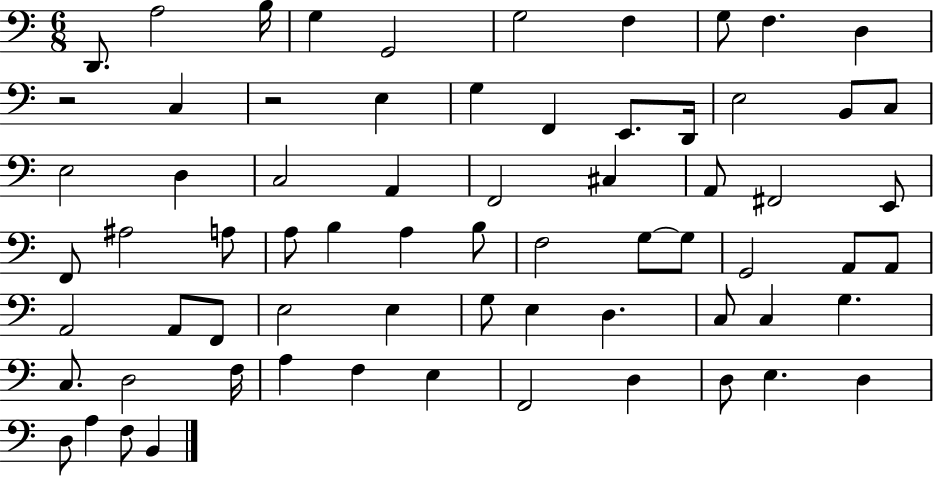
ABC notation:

X:1
T:
M:6/8
L:1/8
K:C clef=bass
D,,3/2 A,4 B,/2 | G,2 G,,4 | G,4 F,2 | G, F,3 D,2 |
z4 C,2 | z4 E,2 | G,2 F,,2 E,,3/2 D,,/2 | E,4 B,, C, |
E,4 D,2 | C,4 A,,2 | F,,4 ^C,2 | A,, ^F,,4 E,, |
F,, ^A,4 =A, | A, B,2 A,2 B, | F,4 G,- G, | G,,4 A,, A,, |
A,,4 A,, F,, | E,4 E,2 | G, E,2 D,3 | C, C,2 G,3 |
C,3/2 D,4 F,/2 | A,2 F,2 E,2 | F,,4 D,2 | D, E,3 D,2 |
D, A,2 F, B,,2 |]